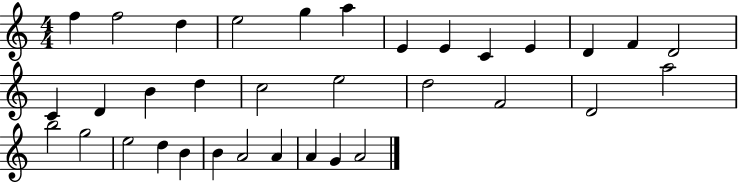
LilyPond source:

{
  \clef treble
  \numericTimeSignature
  \time 4/4
  \key c \major
  f''4 f''2 d''4 | e''2 g''4 a''4 | e'4 e'4 c'4 e'4 | d'4 f'4 d'2 | \break c'4 d'4 b'4 d''4 | c''2 e''2 | d''2 f'2 | d'2 a''2 | \break b''2 g''2 | e''2 d''4 b'4 | b'4 a'2 a'4 | a'4 g'4 a'2 | \break \bar "|."
}